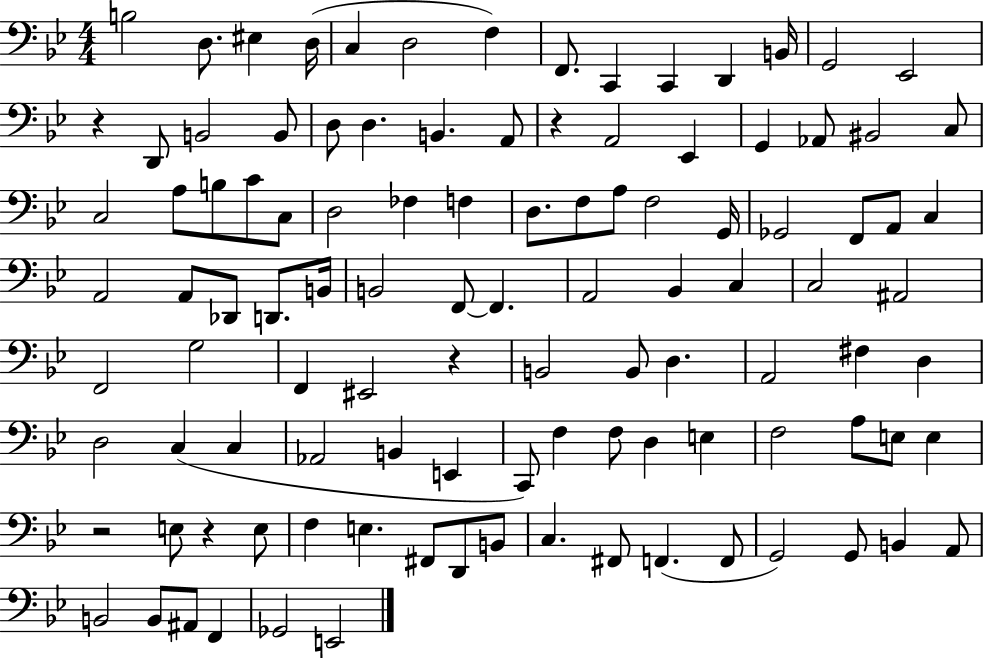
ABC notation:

X:1
T:
M:4/4
L:1/8
K:Bb clef=bass
=B,4 D,3/2 ^E,2 (D,/2 | C,2 D,4 F,2) | F,,3/2 C,,2 C,,2 D,,2 =B,,/2 | G,,4 E,,4 |
z2 D,, =B,,4 =B,, | D, D,3 =B,,3 A,, | z2 A,,4 E,,2 | G,,2 _A,, ^B,,4 C, |
C,4 A, =B, C C, | D,4 _F,2 =F,2 | D,3/2 F, A, F,4 G,,/2 | _G,,4 F,, A,, C,2 |
A,,4 A,, _D,, =D,,3/2 =B,,/2 | =B,,4 F,,- F,,3 | A,,4 B,,2 C,2 | C,4 ^A,,4 |
F,,4 G,4 | F,,2 ^E,,4 z2 | =B,,4 =B,, D,3 | A,,4 ^F,2 D,2 |
D,4 (C,2 C,2 | _A,,4 =B,,2 =E,,2 | C,,) F,2 F, D,2 =E,2 | F,4 A, =E, =E,2 |
z4 =E, z2 =E, | F,2 =E,3 ^F,, D,, =B,, | C,3 ^F,, (=F,,3 =F,, | G,,4) G,, =B,,2 A,, |
=B,,4 =B,, ^A,, F,,2 | _G,,4 =E,,4 |]